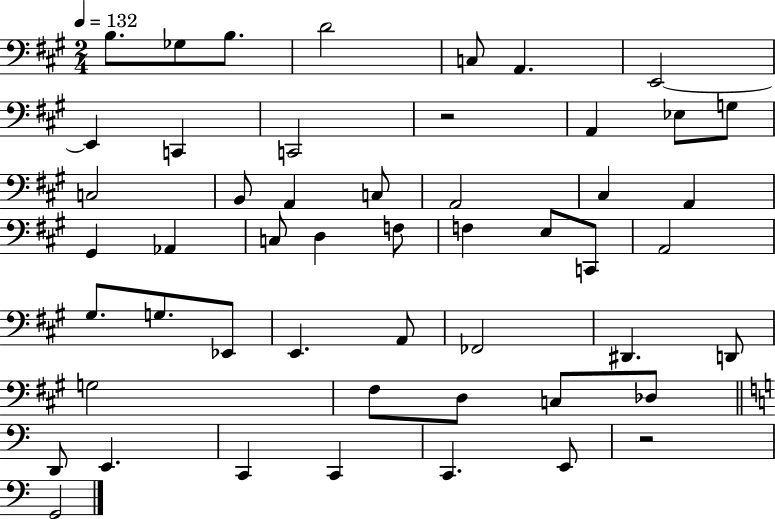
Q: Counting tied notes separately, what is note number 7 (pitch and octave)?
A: E2